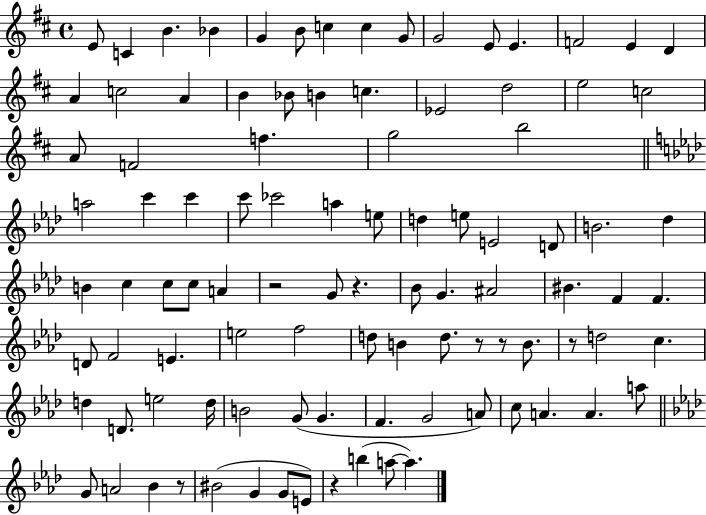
E4/e C4/q B4/q. Bb4/q G4/q B4/e C5/q C5/q G4/e G4/h E4/e E4/q. F4/h E4/q D4/q A4/q C5/h A4/q B4/q Bb4/e B4/q C5/q. Eb4/h D5/h E5/h C5/h A4/e F4/h F5/q. G5/h B5/h A5/h C6/q C6/q C6/e Cb6/h A5/q E5/e D5/q E5/e E4/h D4/e B4/h. Db5/q B4/q C5/q C5/e C5/e A4/q R/h G4/e R/q. Bb4/e G4/q. A#4/h B#4/q. F4/q F4/q. D4/e F4/h E4/q. E5/h F5/h D5/e B4/q D5/e. R/e R/e B4/e. R/e D5/h C5/q. D5/q D4/e. E5/h D5/s B4/h G4/e G4/q. F4/q. G4/h A4/e C5/e A4/q. A4/q. A5/e G4/e A4/h Bb4/q R/e B#4/h G4/q G4/e E4/e R/q B5/q A5/e A5/q.